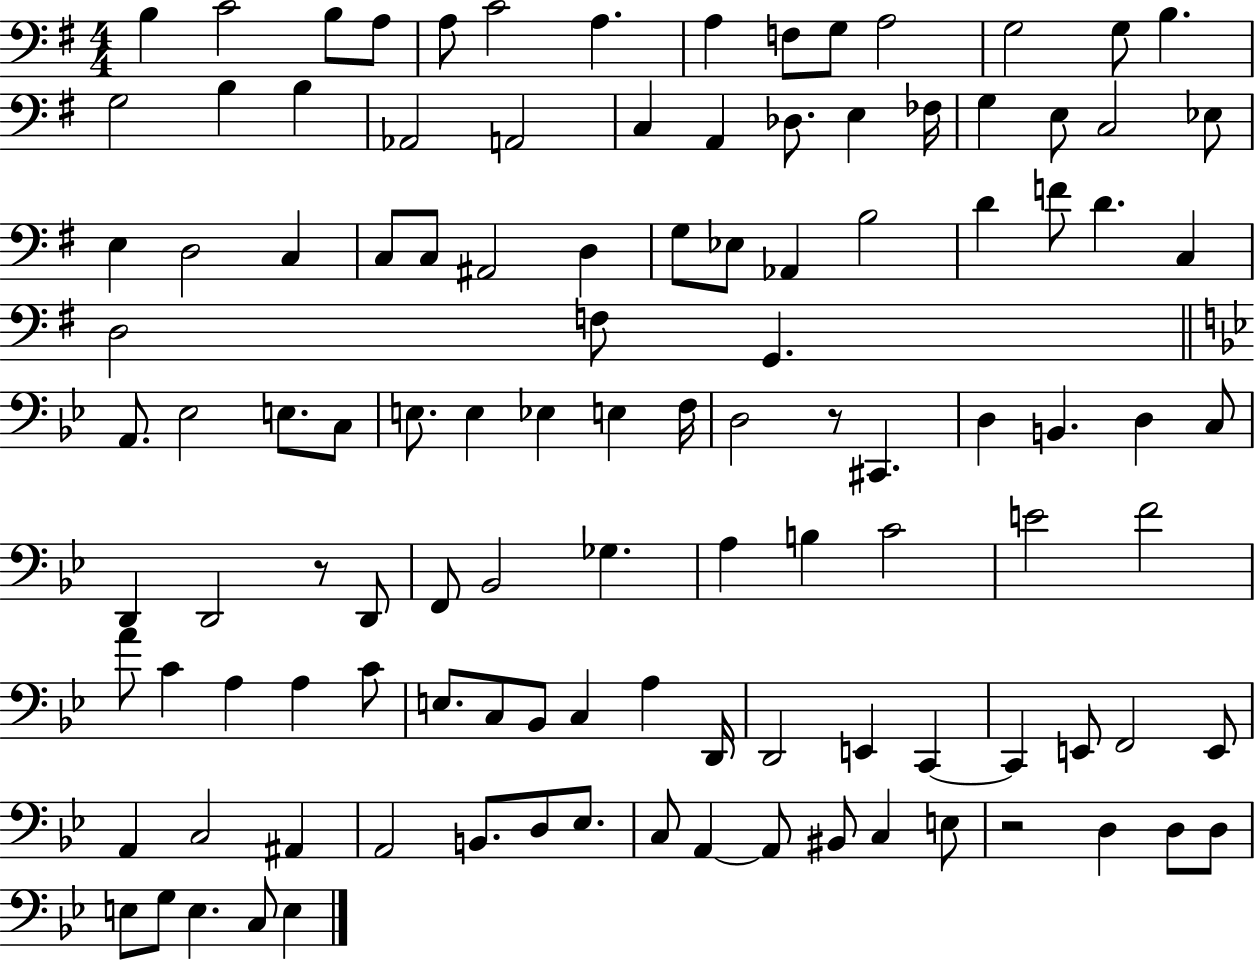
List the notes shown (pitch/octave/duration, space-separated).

B3/q C4/h B3/e A3/e A3/e C4/h A3/q. A3/q F3/e G3/e A3/h G3/h G3/e B3/q. G3/h B3/q B3/q Ab2/h A2/h C3/q A2/q Db3/e. E3/q Fb3/s G3/q E3/e C3/h Eb3/e E3/q D3/h C3/q C3/e C3/e A#2/h D3/q G3/e Eb3/e Ab2/q B3/h D4/q F4/e D4/q. C3/q D3/h F3/e G2/q. A2/e. Eb3/h E3/e. C3/e E3/e. E3/q Eb3/q E3/q F3/s D3/h R/e C#2/q. D3/q B2/q. D3/q C3/e D2/q D2/h R/e D2/e F2/e Bb2/h Gb3/q. A3/q B3/q C4/h E4/h F4/h A4/e C4/q A3/q A3/q C4/e E3/e. C3/e Bb2/e C3/q A3/q D2/s D2/h E2/q C2/q C2/q E2/e F2/h E2/e A2/q C3/h A#2/q A2/h B2/e. D3/e Eb3/e. C3/e A2/q A2/e B#2/e C3/q E3/e R/h D3/q D3/e D3/e E3/e G3/e E3/q. C3/e E3/q